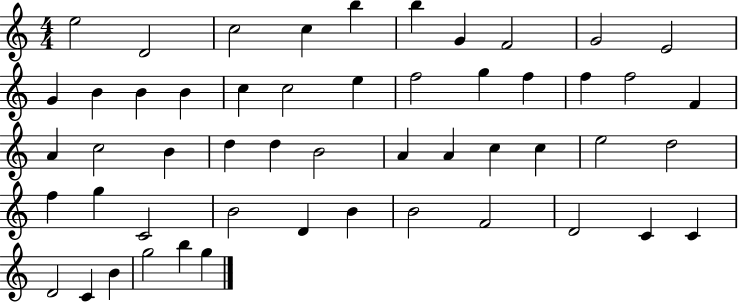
E5/h D4/h C5/h C5/q B5/q B5/q G4/q F4/h G4/h E4/h G4/q B4/q B4/q B4/q C5/q C5/h E5/q F5/h G5/q F5/q F5/q F5/h F4/q A4/q C5/h B4/q D5/q D5/q B4/h A4/q A4/q C5/q C5/q E5/h D5/h F5/q G5/q C4/h B4/h D4/q B4/q B4/h F4/h D4/h C4/q C4/q D4/h C4/q B4/q G5/h B5/q G5/q